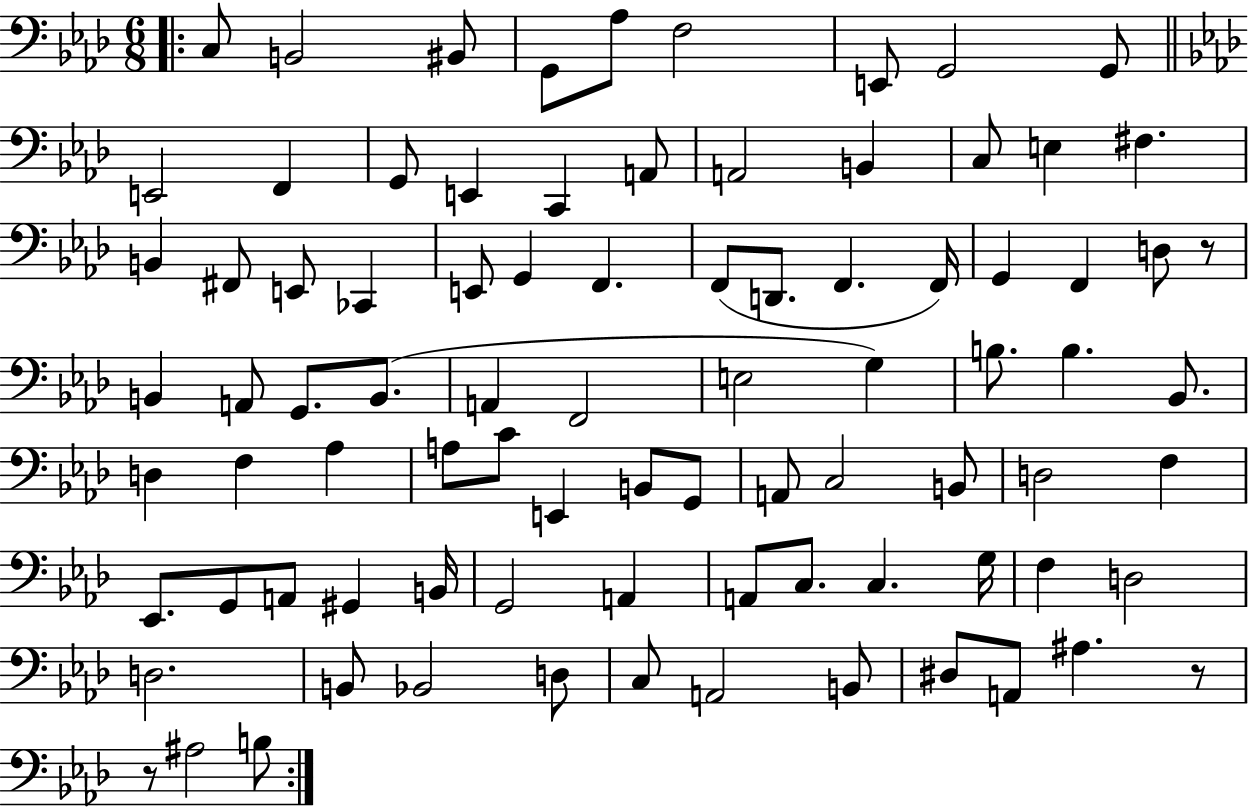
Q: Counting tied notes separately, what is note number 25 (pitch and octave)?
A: E2